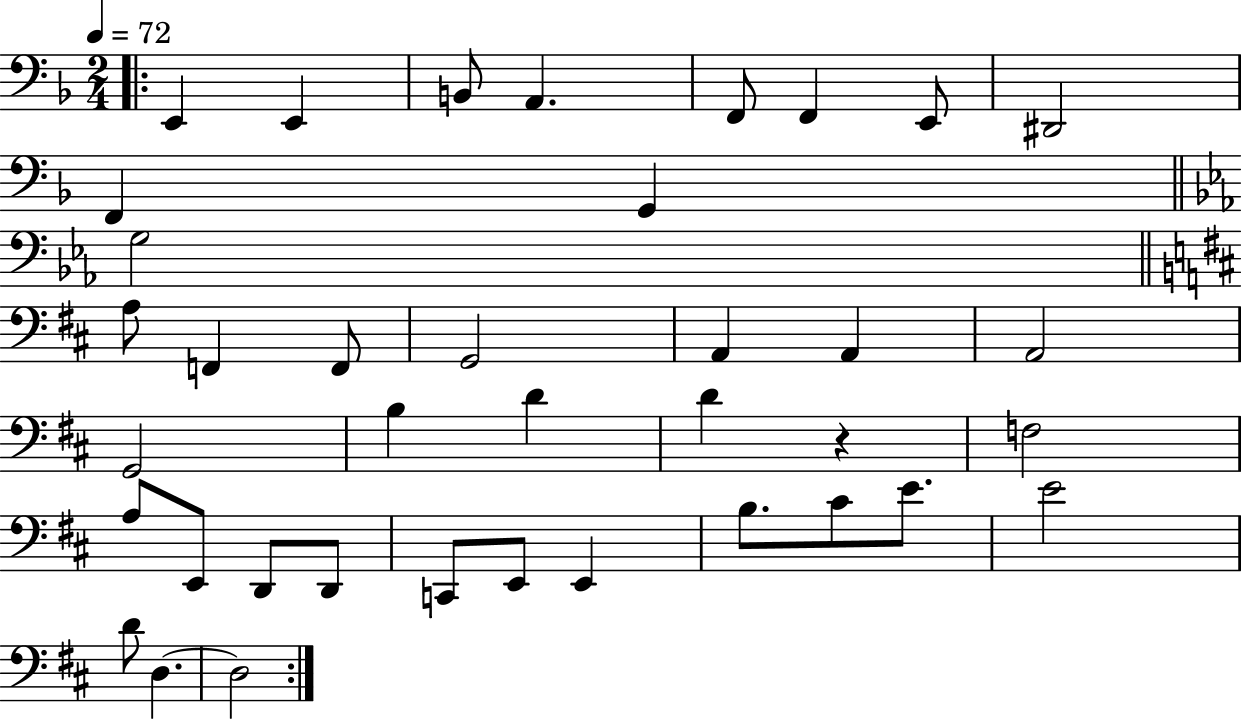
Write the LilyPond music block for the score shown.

{
  \clef bass
  \numericTimeSignature
  \time 2/4
  \key f \major
  \tempo 4 = 72
  \repeat volta 2 { \bar ".|:" e,4 e,4 | b,8 a,4. | f,8 f,4 e,8 | dis,2 | \break f,4 g,4 | \bar "||" \break \key ees \major g2 | \bar "||" \break \key b \minor a8 f,4 f,8 | g,2 | a,4 a,4 | a,2 | \break g,2 | b4 d'4 | d'4 r4 | f2 | \break a8 e,8 d,8 d,8 | c,8 e,8 e,4 | b8. cis'8 e'8. | e'2 | \break d'8 d4.~ | d2 | }
}